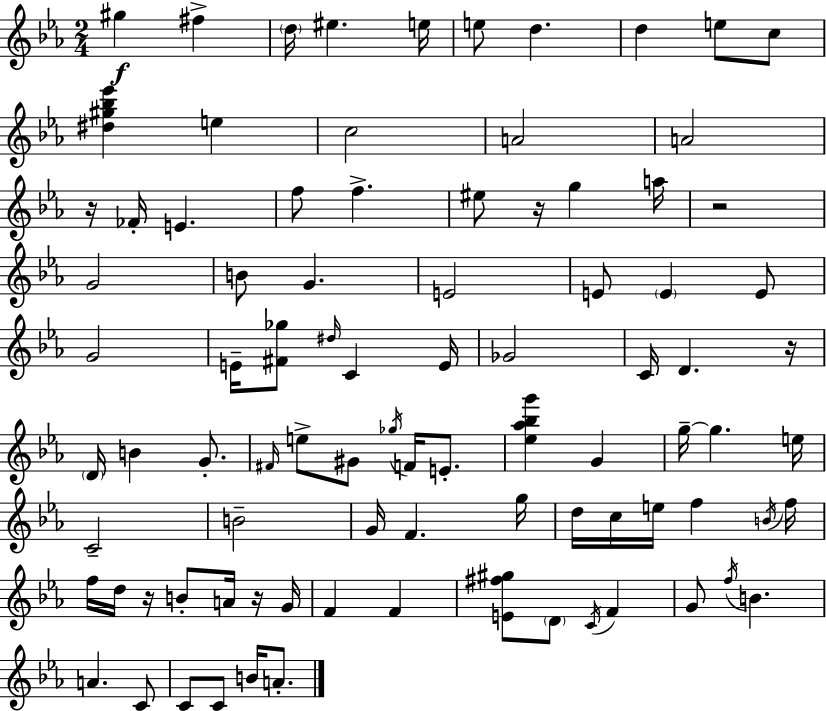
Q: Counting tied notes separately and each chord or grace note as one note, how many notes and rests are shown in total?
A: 89